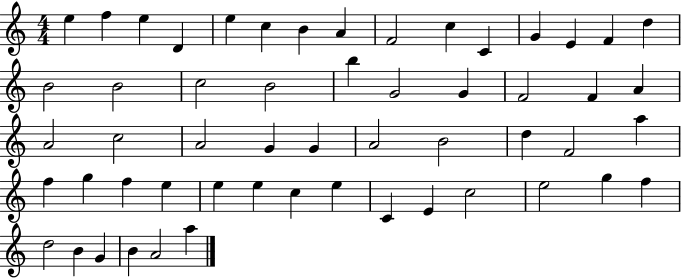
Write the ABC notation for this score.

X:1
T:
M:4/4
L:1/8
K:C
e2 f2 e2 D2 | e2 c2 B2 A2 | F4 c2 C2 | G2 E2 F2 d2 |
B4 B4 | c4 B4 | b2 G4 G2 | F4 F2 A2 |
A4 c4 | A4 G2 G2 | A4 B4 | d2 F4 a2 |
f2 g2 f2 e2 | e2 e2 c2 e2 | C2 E2 c4 | e4 g2 f2 |
d4 B2 G2 | B2 A4 a2 |]